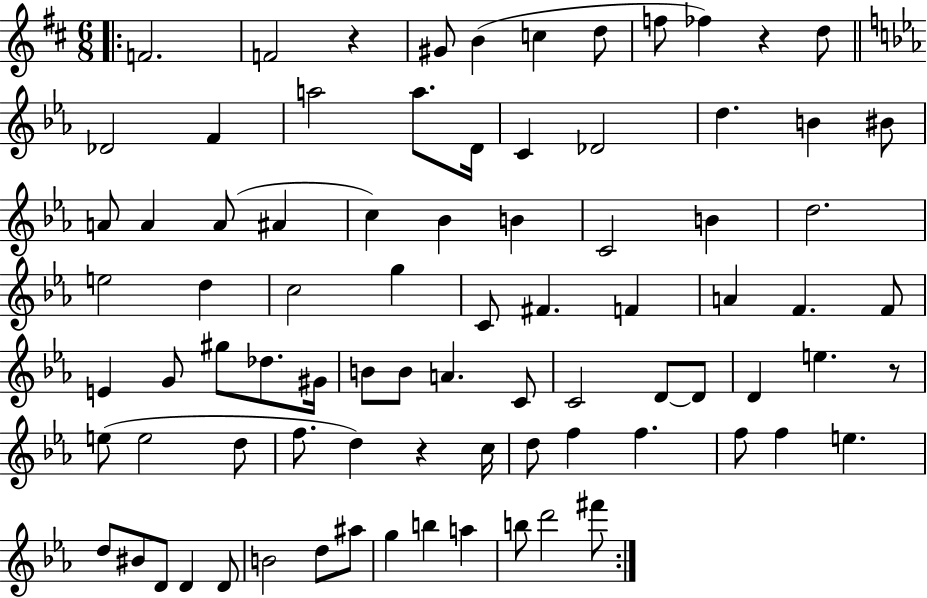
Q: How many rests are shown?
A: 4